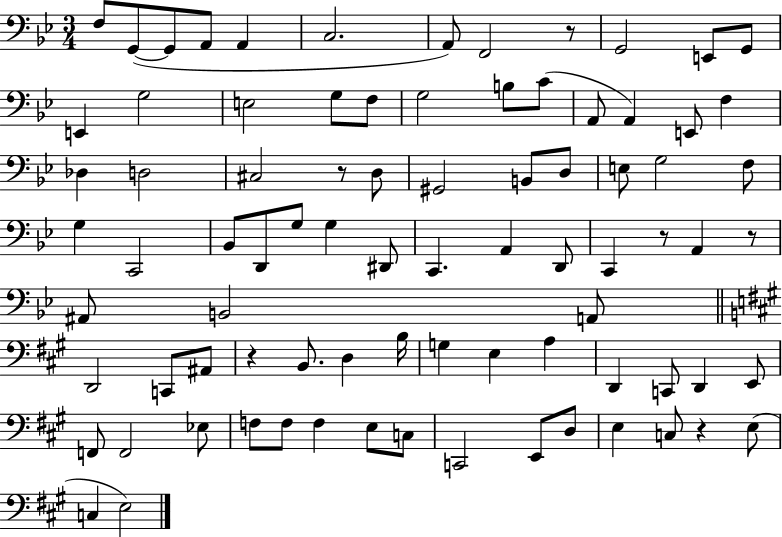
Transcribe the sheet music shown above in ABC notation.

X:1
T:
M:3/4
L:1/8
K:Bb clef=bass
F, (G,,- G,, A,, A,,2 | C,6 | A,,) F,,4 z | G,,4 =E,, G,, |
=E,,2 G,4 | =E,4 G, F, | G,4 =B, (C | A,, A,,2) =E,, F,2 |
_D,2 =D,4 | ^C,4 z D, | ^G,,4 =B,, D, | =E, G,4 F, |
G,2 C,,4 | B,, D,, G, G,2 ^D,, | C,,3 A,,2 D,, | C,,2 z A,,2 z |
^A,, =B,,4 =A,, ||
K:A clef=bass
D,,4 =C,, ^A,, | z2 B,,3/2 D,2 B,/2 | =G,2 E,2 A,2 | D,,2 =C,, D,,2 E,, |
=F,, =F,,4 _E, | =F, =F, =F,2 E, =C, | =C,,4 E,, D, | E,2 =C, z2 (E, |
=C,2 E,4) |]